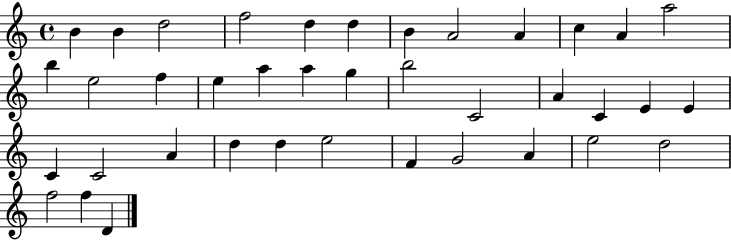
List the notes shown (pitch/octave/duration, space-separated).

B4/q B4/q D5/h F5/h D5/q D5/q B4/q A4/h A4/q C5/q A4/q A5/h B5/q E5/h F5/q E5/q A5/q A5/q G5/q B5/h C4/h A4/q C4/q E4/q E4/q C4/q C4/h A4/q D5/q D5/q E5/h F4/q G4/h A4/q E5/h D5/h F5/h F5/q D4/q